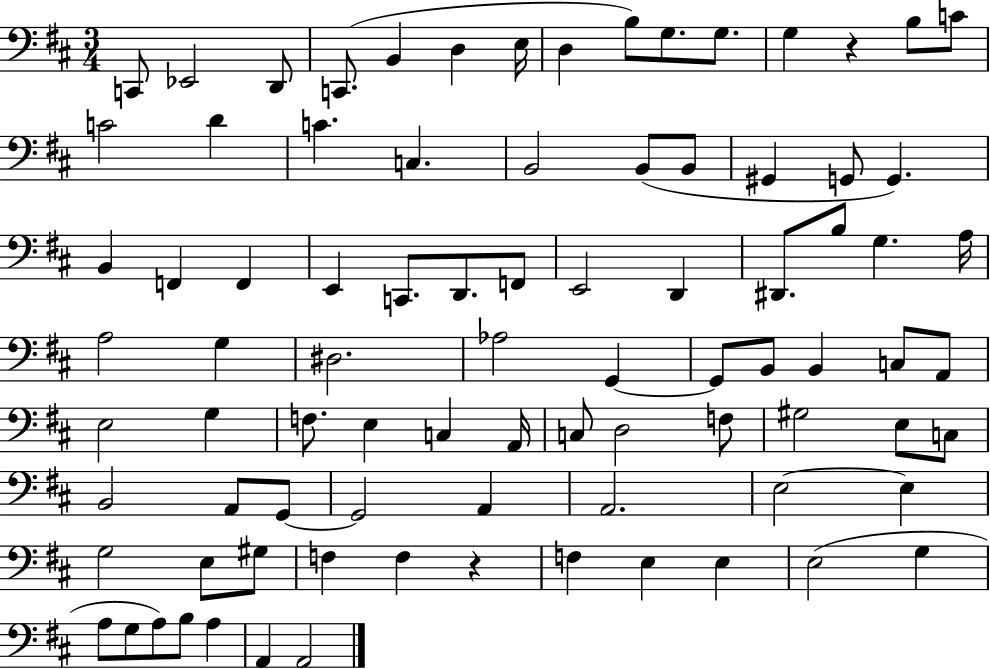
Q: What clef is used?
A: bass